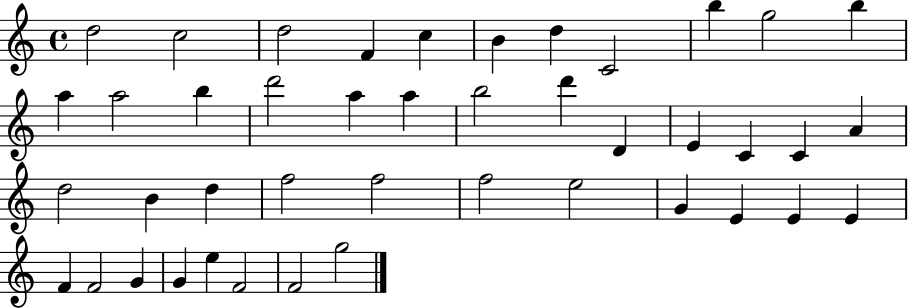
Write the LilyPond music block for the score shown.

{
  \clef treble
  \time 4/4
  \defaultTimeSignature
  \key c \major
  d''2 c''2 | d''2 f'4 c''4 | b'4 d''4 c'2 | b''4 g''2 b''4 | \break a''4 a''2 b''4 | d'''2 a''4 a''4 | b''2 d'''4 d'4 | e'4 c'4 c'4 a'4 | \break d''2 b'4 d''4 | f''2 f''2 | f''2 e''2 | g'4 e'4 e'4 e'4 | \break f'4 f'2 g'4 | g'4 e''4 f'2 | f'2 g''2 | \bar "|."
}